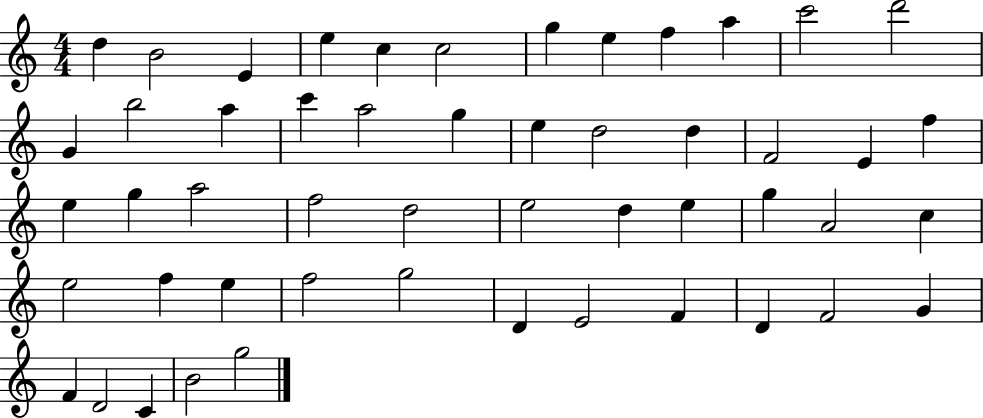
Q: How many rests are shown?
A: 0